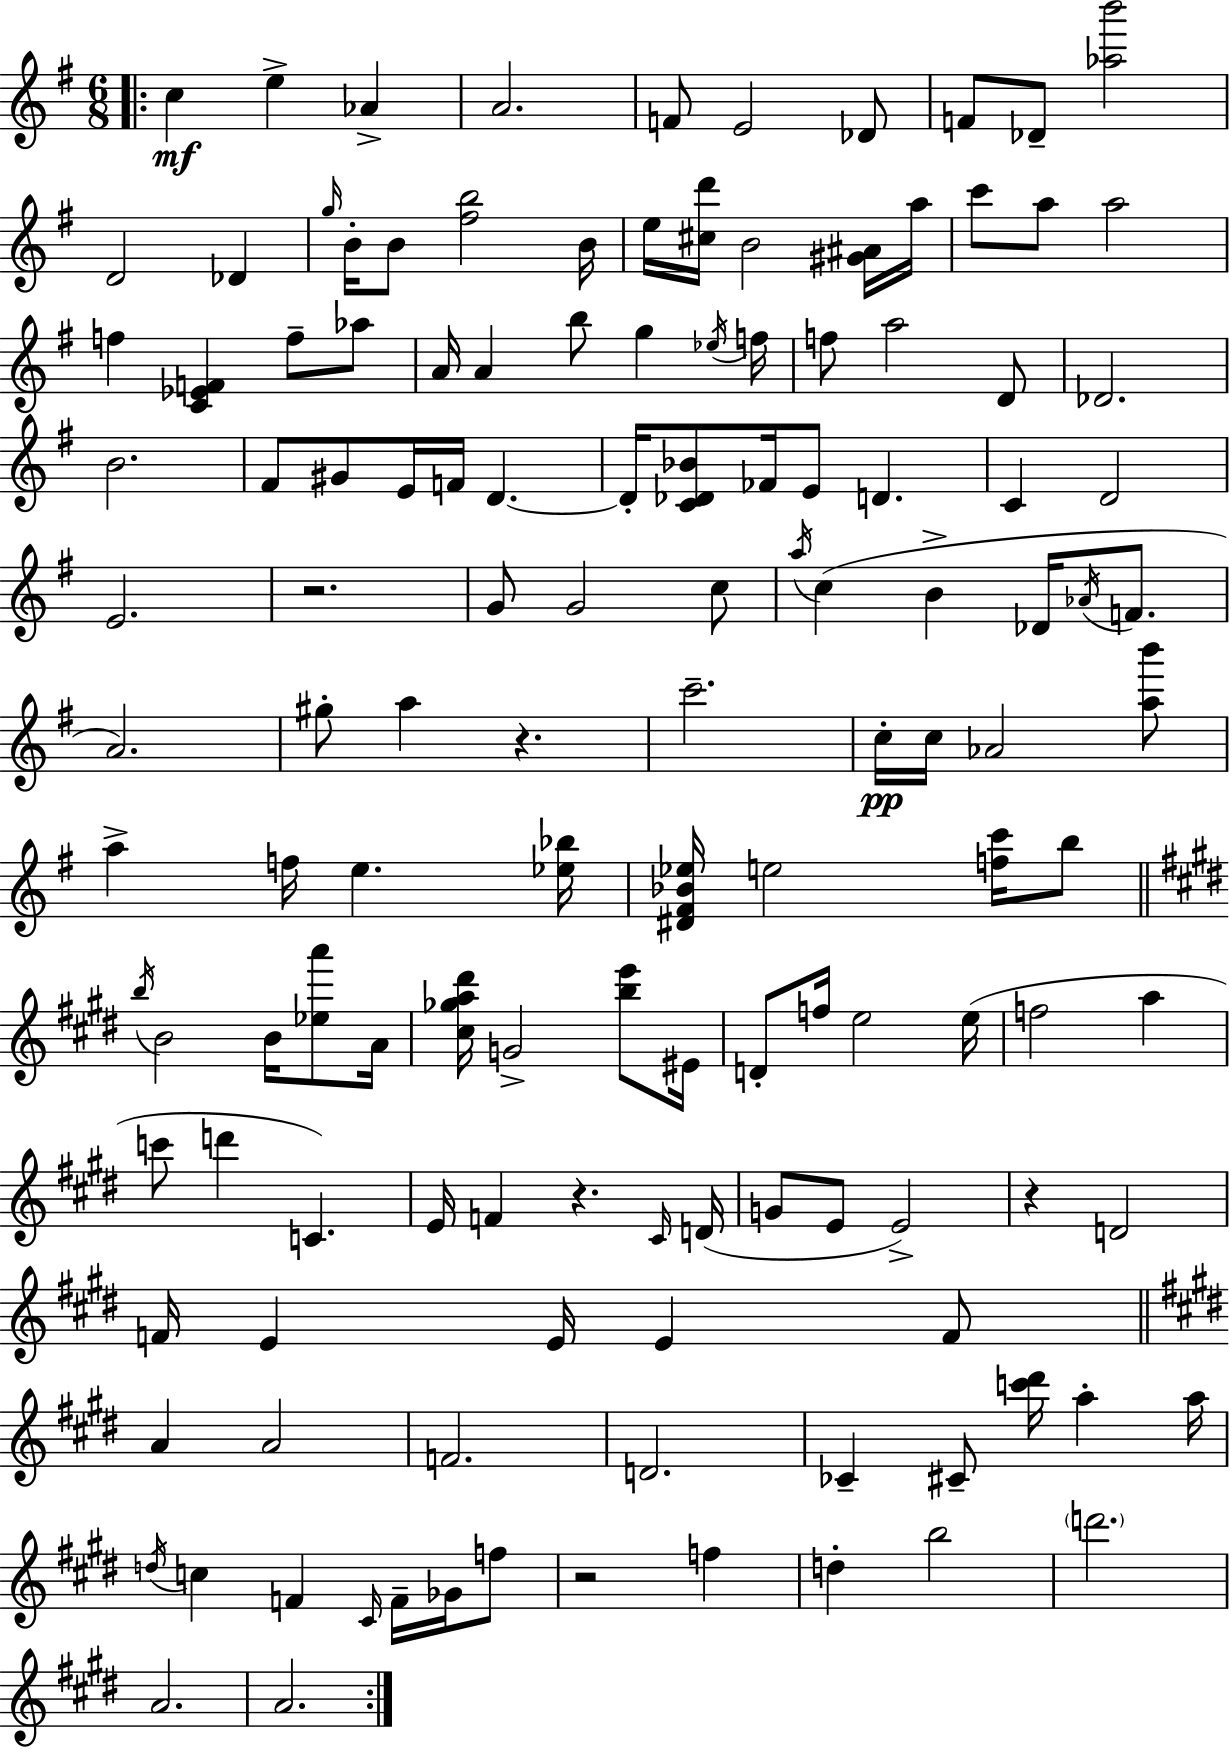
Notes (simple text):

C5/q E5/q Ab4/q A4/h. F4/e E4/h Db4/e F4/e Db4/e [Ab5,B6]/h D4/h Db4/q {G5/s} B4/s B4/e [F#5,B5]/h B4/s E5/s [C#5,D6]/s B4/h [G#4,A#4]/s A5/s C6/e A5/e A5/h F5/q [C4,Eb4,F4]/q F5/e Ab5/e A4/s A4/q B5/e G5/q {Eb5/s} F5/s F5/e A5/h D4/e Db4/h. B4/h. F#4/e G#4/e E4/s F4/s D4/q. D4/s [C4,Db4,Bb4]/e Fb4/s E4/e D4/q. C4/q D4/h E4/h. R/h. G4/e G4/h C5/e {A5/s} C5/q B4/q Db4/s {Ab4/s} F4/e. A4/h. G#5/e A5/q R/q. C6/h. C5/s C5/s Ab4/h [A5,B6]/e A5/q F5/s E5/q. [Eb5,Bb5]/s [D#4,F#4,Bb4,Eb5]/s E5/h [F5,C6]/s B5/e {B5/s} B4/h B4/s [Eb5,A6]/e A4/s [C#5,Gb5,A5,D#6]/s G4/h [B5,E6]/e E#4/s D4/e F5/s E5/h E5/s F5/h A5/q C6/e D6/q C4/q. E4/s F4/q R/q. {C#4/s} D4/s G4/e E4/e E4/h R/q D4/h F4/s E4/q E4/s E4/q F4/e A4/q A4/h F4/h. D4/h. Cb4/q C#4/e [C6,D#6]/s A5/q A5/s {D5/s} C5/q F4/q {C#4/s} F4/s Gb4/s F5/e R/h F5/q D5/q B5/h D6/h. A4/h. A4/h.